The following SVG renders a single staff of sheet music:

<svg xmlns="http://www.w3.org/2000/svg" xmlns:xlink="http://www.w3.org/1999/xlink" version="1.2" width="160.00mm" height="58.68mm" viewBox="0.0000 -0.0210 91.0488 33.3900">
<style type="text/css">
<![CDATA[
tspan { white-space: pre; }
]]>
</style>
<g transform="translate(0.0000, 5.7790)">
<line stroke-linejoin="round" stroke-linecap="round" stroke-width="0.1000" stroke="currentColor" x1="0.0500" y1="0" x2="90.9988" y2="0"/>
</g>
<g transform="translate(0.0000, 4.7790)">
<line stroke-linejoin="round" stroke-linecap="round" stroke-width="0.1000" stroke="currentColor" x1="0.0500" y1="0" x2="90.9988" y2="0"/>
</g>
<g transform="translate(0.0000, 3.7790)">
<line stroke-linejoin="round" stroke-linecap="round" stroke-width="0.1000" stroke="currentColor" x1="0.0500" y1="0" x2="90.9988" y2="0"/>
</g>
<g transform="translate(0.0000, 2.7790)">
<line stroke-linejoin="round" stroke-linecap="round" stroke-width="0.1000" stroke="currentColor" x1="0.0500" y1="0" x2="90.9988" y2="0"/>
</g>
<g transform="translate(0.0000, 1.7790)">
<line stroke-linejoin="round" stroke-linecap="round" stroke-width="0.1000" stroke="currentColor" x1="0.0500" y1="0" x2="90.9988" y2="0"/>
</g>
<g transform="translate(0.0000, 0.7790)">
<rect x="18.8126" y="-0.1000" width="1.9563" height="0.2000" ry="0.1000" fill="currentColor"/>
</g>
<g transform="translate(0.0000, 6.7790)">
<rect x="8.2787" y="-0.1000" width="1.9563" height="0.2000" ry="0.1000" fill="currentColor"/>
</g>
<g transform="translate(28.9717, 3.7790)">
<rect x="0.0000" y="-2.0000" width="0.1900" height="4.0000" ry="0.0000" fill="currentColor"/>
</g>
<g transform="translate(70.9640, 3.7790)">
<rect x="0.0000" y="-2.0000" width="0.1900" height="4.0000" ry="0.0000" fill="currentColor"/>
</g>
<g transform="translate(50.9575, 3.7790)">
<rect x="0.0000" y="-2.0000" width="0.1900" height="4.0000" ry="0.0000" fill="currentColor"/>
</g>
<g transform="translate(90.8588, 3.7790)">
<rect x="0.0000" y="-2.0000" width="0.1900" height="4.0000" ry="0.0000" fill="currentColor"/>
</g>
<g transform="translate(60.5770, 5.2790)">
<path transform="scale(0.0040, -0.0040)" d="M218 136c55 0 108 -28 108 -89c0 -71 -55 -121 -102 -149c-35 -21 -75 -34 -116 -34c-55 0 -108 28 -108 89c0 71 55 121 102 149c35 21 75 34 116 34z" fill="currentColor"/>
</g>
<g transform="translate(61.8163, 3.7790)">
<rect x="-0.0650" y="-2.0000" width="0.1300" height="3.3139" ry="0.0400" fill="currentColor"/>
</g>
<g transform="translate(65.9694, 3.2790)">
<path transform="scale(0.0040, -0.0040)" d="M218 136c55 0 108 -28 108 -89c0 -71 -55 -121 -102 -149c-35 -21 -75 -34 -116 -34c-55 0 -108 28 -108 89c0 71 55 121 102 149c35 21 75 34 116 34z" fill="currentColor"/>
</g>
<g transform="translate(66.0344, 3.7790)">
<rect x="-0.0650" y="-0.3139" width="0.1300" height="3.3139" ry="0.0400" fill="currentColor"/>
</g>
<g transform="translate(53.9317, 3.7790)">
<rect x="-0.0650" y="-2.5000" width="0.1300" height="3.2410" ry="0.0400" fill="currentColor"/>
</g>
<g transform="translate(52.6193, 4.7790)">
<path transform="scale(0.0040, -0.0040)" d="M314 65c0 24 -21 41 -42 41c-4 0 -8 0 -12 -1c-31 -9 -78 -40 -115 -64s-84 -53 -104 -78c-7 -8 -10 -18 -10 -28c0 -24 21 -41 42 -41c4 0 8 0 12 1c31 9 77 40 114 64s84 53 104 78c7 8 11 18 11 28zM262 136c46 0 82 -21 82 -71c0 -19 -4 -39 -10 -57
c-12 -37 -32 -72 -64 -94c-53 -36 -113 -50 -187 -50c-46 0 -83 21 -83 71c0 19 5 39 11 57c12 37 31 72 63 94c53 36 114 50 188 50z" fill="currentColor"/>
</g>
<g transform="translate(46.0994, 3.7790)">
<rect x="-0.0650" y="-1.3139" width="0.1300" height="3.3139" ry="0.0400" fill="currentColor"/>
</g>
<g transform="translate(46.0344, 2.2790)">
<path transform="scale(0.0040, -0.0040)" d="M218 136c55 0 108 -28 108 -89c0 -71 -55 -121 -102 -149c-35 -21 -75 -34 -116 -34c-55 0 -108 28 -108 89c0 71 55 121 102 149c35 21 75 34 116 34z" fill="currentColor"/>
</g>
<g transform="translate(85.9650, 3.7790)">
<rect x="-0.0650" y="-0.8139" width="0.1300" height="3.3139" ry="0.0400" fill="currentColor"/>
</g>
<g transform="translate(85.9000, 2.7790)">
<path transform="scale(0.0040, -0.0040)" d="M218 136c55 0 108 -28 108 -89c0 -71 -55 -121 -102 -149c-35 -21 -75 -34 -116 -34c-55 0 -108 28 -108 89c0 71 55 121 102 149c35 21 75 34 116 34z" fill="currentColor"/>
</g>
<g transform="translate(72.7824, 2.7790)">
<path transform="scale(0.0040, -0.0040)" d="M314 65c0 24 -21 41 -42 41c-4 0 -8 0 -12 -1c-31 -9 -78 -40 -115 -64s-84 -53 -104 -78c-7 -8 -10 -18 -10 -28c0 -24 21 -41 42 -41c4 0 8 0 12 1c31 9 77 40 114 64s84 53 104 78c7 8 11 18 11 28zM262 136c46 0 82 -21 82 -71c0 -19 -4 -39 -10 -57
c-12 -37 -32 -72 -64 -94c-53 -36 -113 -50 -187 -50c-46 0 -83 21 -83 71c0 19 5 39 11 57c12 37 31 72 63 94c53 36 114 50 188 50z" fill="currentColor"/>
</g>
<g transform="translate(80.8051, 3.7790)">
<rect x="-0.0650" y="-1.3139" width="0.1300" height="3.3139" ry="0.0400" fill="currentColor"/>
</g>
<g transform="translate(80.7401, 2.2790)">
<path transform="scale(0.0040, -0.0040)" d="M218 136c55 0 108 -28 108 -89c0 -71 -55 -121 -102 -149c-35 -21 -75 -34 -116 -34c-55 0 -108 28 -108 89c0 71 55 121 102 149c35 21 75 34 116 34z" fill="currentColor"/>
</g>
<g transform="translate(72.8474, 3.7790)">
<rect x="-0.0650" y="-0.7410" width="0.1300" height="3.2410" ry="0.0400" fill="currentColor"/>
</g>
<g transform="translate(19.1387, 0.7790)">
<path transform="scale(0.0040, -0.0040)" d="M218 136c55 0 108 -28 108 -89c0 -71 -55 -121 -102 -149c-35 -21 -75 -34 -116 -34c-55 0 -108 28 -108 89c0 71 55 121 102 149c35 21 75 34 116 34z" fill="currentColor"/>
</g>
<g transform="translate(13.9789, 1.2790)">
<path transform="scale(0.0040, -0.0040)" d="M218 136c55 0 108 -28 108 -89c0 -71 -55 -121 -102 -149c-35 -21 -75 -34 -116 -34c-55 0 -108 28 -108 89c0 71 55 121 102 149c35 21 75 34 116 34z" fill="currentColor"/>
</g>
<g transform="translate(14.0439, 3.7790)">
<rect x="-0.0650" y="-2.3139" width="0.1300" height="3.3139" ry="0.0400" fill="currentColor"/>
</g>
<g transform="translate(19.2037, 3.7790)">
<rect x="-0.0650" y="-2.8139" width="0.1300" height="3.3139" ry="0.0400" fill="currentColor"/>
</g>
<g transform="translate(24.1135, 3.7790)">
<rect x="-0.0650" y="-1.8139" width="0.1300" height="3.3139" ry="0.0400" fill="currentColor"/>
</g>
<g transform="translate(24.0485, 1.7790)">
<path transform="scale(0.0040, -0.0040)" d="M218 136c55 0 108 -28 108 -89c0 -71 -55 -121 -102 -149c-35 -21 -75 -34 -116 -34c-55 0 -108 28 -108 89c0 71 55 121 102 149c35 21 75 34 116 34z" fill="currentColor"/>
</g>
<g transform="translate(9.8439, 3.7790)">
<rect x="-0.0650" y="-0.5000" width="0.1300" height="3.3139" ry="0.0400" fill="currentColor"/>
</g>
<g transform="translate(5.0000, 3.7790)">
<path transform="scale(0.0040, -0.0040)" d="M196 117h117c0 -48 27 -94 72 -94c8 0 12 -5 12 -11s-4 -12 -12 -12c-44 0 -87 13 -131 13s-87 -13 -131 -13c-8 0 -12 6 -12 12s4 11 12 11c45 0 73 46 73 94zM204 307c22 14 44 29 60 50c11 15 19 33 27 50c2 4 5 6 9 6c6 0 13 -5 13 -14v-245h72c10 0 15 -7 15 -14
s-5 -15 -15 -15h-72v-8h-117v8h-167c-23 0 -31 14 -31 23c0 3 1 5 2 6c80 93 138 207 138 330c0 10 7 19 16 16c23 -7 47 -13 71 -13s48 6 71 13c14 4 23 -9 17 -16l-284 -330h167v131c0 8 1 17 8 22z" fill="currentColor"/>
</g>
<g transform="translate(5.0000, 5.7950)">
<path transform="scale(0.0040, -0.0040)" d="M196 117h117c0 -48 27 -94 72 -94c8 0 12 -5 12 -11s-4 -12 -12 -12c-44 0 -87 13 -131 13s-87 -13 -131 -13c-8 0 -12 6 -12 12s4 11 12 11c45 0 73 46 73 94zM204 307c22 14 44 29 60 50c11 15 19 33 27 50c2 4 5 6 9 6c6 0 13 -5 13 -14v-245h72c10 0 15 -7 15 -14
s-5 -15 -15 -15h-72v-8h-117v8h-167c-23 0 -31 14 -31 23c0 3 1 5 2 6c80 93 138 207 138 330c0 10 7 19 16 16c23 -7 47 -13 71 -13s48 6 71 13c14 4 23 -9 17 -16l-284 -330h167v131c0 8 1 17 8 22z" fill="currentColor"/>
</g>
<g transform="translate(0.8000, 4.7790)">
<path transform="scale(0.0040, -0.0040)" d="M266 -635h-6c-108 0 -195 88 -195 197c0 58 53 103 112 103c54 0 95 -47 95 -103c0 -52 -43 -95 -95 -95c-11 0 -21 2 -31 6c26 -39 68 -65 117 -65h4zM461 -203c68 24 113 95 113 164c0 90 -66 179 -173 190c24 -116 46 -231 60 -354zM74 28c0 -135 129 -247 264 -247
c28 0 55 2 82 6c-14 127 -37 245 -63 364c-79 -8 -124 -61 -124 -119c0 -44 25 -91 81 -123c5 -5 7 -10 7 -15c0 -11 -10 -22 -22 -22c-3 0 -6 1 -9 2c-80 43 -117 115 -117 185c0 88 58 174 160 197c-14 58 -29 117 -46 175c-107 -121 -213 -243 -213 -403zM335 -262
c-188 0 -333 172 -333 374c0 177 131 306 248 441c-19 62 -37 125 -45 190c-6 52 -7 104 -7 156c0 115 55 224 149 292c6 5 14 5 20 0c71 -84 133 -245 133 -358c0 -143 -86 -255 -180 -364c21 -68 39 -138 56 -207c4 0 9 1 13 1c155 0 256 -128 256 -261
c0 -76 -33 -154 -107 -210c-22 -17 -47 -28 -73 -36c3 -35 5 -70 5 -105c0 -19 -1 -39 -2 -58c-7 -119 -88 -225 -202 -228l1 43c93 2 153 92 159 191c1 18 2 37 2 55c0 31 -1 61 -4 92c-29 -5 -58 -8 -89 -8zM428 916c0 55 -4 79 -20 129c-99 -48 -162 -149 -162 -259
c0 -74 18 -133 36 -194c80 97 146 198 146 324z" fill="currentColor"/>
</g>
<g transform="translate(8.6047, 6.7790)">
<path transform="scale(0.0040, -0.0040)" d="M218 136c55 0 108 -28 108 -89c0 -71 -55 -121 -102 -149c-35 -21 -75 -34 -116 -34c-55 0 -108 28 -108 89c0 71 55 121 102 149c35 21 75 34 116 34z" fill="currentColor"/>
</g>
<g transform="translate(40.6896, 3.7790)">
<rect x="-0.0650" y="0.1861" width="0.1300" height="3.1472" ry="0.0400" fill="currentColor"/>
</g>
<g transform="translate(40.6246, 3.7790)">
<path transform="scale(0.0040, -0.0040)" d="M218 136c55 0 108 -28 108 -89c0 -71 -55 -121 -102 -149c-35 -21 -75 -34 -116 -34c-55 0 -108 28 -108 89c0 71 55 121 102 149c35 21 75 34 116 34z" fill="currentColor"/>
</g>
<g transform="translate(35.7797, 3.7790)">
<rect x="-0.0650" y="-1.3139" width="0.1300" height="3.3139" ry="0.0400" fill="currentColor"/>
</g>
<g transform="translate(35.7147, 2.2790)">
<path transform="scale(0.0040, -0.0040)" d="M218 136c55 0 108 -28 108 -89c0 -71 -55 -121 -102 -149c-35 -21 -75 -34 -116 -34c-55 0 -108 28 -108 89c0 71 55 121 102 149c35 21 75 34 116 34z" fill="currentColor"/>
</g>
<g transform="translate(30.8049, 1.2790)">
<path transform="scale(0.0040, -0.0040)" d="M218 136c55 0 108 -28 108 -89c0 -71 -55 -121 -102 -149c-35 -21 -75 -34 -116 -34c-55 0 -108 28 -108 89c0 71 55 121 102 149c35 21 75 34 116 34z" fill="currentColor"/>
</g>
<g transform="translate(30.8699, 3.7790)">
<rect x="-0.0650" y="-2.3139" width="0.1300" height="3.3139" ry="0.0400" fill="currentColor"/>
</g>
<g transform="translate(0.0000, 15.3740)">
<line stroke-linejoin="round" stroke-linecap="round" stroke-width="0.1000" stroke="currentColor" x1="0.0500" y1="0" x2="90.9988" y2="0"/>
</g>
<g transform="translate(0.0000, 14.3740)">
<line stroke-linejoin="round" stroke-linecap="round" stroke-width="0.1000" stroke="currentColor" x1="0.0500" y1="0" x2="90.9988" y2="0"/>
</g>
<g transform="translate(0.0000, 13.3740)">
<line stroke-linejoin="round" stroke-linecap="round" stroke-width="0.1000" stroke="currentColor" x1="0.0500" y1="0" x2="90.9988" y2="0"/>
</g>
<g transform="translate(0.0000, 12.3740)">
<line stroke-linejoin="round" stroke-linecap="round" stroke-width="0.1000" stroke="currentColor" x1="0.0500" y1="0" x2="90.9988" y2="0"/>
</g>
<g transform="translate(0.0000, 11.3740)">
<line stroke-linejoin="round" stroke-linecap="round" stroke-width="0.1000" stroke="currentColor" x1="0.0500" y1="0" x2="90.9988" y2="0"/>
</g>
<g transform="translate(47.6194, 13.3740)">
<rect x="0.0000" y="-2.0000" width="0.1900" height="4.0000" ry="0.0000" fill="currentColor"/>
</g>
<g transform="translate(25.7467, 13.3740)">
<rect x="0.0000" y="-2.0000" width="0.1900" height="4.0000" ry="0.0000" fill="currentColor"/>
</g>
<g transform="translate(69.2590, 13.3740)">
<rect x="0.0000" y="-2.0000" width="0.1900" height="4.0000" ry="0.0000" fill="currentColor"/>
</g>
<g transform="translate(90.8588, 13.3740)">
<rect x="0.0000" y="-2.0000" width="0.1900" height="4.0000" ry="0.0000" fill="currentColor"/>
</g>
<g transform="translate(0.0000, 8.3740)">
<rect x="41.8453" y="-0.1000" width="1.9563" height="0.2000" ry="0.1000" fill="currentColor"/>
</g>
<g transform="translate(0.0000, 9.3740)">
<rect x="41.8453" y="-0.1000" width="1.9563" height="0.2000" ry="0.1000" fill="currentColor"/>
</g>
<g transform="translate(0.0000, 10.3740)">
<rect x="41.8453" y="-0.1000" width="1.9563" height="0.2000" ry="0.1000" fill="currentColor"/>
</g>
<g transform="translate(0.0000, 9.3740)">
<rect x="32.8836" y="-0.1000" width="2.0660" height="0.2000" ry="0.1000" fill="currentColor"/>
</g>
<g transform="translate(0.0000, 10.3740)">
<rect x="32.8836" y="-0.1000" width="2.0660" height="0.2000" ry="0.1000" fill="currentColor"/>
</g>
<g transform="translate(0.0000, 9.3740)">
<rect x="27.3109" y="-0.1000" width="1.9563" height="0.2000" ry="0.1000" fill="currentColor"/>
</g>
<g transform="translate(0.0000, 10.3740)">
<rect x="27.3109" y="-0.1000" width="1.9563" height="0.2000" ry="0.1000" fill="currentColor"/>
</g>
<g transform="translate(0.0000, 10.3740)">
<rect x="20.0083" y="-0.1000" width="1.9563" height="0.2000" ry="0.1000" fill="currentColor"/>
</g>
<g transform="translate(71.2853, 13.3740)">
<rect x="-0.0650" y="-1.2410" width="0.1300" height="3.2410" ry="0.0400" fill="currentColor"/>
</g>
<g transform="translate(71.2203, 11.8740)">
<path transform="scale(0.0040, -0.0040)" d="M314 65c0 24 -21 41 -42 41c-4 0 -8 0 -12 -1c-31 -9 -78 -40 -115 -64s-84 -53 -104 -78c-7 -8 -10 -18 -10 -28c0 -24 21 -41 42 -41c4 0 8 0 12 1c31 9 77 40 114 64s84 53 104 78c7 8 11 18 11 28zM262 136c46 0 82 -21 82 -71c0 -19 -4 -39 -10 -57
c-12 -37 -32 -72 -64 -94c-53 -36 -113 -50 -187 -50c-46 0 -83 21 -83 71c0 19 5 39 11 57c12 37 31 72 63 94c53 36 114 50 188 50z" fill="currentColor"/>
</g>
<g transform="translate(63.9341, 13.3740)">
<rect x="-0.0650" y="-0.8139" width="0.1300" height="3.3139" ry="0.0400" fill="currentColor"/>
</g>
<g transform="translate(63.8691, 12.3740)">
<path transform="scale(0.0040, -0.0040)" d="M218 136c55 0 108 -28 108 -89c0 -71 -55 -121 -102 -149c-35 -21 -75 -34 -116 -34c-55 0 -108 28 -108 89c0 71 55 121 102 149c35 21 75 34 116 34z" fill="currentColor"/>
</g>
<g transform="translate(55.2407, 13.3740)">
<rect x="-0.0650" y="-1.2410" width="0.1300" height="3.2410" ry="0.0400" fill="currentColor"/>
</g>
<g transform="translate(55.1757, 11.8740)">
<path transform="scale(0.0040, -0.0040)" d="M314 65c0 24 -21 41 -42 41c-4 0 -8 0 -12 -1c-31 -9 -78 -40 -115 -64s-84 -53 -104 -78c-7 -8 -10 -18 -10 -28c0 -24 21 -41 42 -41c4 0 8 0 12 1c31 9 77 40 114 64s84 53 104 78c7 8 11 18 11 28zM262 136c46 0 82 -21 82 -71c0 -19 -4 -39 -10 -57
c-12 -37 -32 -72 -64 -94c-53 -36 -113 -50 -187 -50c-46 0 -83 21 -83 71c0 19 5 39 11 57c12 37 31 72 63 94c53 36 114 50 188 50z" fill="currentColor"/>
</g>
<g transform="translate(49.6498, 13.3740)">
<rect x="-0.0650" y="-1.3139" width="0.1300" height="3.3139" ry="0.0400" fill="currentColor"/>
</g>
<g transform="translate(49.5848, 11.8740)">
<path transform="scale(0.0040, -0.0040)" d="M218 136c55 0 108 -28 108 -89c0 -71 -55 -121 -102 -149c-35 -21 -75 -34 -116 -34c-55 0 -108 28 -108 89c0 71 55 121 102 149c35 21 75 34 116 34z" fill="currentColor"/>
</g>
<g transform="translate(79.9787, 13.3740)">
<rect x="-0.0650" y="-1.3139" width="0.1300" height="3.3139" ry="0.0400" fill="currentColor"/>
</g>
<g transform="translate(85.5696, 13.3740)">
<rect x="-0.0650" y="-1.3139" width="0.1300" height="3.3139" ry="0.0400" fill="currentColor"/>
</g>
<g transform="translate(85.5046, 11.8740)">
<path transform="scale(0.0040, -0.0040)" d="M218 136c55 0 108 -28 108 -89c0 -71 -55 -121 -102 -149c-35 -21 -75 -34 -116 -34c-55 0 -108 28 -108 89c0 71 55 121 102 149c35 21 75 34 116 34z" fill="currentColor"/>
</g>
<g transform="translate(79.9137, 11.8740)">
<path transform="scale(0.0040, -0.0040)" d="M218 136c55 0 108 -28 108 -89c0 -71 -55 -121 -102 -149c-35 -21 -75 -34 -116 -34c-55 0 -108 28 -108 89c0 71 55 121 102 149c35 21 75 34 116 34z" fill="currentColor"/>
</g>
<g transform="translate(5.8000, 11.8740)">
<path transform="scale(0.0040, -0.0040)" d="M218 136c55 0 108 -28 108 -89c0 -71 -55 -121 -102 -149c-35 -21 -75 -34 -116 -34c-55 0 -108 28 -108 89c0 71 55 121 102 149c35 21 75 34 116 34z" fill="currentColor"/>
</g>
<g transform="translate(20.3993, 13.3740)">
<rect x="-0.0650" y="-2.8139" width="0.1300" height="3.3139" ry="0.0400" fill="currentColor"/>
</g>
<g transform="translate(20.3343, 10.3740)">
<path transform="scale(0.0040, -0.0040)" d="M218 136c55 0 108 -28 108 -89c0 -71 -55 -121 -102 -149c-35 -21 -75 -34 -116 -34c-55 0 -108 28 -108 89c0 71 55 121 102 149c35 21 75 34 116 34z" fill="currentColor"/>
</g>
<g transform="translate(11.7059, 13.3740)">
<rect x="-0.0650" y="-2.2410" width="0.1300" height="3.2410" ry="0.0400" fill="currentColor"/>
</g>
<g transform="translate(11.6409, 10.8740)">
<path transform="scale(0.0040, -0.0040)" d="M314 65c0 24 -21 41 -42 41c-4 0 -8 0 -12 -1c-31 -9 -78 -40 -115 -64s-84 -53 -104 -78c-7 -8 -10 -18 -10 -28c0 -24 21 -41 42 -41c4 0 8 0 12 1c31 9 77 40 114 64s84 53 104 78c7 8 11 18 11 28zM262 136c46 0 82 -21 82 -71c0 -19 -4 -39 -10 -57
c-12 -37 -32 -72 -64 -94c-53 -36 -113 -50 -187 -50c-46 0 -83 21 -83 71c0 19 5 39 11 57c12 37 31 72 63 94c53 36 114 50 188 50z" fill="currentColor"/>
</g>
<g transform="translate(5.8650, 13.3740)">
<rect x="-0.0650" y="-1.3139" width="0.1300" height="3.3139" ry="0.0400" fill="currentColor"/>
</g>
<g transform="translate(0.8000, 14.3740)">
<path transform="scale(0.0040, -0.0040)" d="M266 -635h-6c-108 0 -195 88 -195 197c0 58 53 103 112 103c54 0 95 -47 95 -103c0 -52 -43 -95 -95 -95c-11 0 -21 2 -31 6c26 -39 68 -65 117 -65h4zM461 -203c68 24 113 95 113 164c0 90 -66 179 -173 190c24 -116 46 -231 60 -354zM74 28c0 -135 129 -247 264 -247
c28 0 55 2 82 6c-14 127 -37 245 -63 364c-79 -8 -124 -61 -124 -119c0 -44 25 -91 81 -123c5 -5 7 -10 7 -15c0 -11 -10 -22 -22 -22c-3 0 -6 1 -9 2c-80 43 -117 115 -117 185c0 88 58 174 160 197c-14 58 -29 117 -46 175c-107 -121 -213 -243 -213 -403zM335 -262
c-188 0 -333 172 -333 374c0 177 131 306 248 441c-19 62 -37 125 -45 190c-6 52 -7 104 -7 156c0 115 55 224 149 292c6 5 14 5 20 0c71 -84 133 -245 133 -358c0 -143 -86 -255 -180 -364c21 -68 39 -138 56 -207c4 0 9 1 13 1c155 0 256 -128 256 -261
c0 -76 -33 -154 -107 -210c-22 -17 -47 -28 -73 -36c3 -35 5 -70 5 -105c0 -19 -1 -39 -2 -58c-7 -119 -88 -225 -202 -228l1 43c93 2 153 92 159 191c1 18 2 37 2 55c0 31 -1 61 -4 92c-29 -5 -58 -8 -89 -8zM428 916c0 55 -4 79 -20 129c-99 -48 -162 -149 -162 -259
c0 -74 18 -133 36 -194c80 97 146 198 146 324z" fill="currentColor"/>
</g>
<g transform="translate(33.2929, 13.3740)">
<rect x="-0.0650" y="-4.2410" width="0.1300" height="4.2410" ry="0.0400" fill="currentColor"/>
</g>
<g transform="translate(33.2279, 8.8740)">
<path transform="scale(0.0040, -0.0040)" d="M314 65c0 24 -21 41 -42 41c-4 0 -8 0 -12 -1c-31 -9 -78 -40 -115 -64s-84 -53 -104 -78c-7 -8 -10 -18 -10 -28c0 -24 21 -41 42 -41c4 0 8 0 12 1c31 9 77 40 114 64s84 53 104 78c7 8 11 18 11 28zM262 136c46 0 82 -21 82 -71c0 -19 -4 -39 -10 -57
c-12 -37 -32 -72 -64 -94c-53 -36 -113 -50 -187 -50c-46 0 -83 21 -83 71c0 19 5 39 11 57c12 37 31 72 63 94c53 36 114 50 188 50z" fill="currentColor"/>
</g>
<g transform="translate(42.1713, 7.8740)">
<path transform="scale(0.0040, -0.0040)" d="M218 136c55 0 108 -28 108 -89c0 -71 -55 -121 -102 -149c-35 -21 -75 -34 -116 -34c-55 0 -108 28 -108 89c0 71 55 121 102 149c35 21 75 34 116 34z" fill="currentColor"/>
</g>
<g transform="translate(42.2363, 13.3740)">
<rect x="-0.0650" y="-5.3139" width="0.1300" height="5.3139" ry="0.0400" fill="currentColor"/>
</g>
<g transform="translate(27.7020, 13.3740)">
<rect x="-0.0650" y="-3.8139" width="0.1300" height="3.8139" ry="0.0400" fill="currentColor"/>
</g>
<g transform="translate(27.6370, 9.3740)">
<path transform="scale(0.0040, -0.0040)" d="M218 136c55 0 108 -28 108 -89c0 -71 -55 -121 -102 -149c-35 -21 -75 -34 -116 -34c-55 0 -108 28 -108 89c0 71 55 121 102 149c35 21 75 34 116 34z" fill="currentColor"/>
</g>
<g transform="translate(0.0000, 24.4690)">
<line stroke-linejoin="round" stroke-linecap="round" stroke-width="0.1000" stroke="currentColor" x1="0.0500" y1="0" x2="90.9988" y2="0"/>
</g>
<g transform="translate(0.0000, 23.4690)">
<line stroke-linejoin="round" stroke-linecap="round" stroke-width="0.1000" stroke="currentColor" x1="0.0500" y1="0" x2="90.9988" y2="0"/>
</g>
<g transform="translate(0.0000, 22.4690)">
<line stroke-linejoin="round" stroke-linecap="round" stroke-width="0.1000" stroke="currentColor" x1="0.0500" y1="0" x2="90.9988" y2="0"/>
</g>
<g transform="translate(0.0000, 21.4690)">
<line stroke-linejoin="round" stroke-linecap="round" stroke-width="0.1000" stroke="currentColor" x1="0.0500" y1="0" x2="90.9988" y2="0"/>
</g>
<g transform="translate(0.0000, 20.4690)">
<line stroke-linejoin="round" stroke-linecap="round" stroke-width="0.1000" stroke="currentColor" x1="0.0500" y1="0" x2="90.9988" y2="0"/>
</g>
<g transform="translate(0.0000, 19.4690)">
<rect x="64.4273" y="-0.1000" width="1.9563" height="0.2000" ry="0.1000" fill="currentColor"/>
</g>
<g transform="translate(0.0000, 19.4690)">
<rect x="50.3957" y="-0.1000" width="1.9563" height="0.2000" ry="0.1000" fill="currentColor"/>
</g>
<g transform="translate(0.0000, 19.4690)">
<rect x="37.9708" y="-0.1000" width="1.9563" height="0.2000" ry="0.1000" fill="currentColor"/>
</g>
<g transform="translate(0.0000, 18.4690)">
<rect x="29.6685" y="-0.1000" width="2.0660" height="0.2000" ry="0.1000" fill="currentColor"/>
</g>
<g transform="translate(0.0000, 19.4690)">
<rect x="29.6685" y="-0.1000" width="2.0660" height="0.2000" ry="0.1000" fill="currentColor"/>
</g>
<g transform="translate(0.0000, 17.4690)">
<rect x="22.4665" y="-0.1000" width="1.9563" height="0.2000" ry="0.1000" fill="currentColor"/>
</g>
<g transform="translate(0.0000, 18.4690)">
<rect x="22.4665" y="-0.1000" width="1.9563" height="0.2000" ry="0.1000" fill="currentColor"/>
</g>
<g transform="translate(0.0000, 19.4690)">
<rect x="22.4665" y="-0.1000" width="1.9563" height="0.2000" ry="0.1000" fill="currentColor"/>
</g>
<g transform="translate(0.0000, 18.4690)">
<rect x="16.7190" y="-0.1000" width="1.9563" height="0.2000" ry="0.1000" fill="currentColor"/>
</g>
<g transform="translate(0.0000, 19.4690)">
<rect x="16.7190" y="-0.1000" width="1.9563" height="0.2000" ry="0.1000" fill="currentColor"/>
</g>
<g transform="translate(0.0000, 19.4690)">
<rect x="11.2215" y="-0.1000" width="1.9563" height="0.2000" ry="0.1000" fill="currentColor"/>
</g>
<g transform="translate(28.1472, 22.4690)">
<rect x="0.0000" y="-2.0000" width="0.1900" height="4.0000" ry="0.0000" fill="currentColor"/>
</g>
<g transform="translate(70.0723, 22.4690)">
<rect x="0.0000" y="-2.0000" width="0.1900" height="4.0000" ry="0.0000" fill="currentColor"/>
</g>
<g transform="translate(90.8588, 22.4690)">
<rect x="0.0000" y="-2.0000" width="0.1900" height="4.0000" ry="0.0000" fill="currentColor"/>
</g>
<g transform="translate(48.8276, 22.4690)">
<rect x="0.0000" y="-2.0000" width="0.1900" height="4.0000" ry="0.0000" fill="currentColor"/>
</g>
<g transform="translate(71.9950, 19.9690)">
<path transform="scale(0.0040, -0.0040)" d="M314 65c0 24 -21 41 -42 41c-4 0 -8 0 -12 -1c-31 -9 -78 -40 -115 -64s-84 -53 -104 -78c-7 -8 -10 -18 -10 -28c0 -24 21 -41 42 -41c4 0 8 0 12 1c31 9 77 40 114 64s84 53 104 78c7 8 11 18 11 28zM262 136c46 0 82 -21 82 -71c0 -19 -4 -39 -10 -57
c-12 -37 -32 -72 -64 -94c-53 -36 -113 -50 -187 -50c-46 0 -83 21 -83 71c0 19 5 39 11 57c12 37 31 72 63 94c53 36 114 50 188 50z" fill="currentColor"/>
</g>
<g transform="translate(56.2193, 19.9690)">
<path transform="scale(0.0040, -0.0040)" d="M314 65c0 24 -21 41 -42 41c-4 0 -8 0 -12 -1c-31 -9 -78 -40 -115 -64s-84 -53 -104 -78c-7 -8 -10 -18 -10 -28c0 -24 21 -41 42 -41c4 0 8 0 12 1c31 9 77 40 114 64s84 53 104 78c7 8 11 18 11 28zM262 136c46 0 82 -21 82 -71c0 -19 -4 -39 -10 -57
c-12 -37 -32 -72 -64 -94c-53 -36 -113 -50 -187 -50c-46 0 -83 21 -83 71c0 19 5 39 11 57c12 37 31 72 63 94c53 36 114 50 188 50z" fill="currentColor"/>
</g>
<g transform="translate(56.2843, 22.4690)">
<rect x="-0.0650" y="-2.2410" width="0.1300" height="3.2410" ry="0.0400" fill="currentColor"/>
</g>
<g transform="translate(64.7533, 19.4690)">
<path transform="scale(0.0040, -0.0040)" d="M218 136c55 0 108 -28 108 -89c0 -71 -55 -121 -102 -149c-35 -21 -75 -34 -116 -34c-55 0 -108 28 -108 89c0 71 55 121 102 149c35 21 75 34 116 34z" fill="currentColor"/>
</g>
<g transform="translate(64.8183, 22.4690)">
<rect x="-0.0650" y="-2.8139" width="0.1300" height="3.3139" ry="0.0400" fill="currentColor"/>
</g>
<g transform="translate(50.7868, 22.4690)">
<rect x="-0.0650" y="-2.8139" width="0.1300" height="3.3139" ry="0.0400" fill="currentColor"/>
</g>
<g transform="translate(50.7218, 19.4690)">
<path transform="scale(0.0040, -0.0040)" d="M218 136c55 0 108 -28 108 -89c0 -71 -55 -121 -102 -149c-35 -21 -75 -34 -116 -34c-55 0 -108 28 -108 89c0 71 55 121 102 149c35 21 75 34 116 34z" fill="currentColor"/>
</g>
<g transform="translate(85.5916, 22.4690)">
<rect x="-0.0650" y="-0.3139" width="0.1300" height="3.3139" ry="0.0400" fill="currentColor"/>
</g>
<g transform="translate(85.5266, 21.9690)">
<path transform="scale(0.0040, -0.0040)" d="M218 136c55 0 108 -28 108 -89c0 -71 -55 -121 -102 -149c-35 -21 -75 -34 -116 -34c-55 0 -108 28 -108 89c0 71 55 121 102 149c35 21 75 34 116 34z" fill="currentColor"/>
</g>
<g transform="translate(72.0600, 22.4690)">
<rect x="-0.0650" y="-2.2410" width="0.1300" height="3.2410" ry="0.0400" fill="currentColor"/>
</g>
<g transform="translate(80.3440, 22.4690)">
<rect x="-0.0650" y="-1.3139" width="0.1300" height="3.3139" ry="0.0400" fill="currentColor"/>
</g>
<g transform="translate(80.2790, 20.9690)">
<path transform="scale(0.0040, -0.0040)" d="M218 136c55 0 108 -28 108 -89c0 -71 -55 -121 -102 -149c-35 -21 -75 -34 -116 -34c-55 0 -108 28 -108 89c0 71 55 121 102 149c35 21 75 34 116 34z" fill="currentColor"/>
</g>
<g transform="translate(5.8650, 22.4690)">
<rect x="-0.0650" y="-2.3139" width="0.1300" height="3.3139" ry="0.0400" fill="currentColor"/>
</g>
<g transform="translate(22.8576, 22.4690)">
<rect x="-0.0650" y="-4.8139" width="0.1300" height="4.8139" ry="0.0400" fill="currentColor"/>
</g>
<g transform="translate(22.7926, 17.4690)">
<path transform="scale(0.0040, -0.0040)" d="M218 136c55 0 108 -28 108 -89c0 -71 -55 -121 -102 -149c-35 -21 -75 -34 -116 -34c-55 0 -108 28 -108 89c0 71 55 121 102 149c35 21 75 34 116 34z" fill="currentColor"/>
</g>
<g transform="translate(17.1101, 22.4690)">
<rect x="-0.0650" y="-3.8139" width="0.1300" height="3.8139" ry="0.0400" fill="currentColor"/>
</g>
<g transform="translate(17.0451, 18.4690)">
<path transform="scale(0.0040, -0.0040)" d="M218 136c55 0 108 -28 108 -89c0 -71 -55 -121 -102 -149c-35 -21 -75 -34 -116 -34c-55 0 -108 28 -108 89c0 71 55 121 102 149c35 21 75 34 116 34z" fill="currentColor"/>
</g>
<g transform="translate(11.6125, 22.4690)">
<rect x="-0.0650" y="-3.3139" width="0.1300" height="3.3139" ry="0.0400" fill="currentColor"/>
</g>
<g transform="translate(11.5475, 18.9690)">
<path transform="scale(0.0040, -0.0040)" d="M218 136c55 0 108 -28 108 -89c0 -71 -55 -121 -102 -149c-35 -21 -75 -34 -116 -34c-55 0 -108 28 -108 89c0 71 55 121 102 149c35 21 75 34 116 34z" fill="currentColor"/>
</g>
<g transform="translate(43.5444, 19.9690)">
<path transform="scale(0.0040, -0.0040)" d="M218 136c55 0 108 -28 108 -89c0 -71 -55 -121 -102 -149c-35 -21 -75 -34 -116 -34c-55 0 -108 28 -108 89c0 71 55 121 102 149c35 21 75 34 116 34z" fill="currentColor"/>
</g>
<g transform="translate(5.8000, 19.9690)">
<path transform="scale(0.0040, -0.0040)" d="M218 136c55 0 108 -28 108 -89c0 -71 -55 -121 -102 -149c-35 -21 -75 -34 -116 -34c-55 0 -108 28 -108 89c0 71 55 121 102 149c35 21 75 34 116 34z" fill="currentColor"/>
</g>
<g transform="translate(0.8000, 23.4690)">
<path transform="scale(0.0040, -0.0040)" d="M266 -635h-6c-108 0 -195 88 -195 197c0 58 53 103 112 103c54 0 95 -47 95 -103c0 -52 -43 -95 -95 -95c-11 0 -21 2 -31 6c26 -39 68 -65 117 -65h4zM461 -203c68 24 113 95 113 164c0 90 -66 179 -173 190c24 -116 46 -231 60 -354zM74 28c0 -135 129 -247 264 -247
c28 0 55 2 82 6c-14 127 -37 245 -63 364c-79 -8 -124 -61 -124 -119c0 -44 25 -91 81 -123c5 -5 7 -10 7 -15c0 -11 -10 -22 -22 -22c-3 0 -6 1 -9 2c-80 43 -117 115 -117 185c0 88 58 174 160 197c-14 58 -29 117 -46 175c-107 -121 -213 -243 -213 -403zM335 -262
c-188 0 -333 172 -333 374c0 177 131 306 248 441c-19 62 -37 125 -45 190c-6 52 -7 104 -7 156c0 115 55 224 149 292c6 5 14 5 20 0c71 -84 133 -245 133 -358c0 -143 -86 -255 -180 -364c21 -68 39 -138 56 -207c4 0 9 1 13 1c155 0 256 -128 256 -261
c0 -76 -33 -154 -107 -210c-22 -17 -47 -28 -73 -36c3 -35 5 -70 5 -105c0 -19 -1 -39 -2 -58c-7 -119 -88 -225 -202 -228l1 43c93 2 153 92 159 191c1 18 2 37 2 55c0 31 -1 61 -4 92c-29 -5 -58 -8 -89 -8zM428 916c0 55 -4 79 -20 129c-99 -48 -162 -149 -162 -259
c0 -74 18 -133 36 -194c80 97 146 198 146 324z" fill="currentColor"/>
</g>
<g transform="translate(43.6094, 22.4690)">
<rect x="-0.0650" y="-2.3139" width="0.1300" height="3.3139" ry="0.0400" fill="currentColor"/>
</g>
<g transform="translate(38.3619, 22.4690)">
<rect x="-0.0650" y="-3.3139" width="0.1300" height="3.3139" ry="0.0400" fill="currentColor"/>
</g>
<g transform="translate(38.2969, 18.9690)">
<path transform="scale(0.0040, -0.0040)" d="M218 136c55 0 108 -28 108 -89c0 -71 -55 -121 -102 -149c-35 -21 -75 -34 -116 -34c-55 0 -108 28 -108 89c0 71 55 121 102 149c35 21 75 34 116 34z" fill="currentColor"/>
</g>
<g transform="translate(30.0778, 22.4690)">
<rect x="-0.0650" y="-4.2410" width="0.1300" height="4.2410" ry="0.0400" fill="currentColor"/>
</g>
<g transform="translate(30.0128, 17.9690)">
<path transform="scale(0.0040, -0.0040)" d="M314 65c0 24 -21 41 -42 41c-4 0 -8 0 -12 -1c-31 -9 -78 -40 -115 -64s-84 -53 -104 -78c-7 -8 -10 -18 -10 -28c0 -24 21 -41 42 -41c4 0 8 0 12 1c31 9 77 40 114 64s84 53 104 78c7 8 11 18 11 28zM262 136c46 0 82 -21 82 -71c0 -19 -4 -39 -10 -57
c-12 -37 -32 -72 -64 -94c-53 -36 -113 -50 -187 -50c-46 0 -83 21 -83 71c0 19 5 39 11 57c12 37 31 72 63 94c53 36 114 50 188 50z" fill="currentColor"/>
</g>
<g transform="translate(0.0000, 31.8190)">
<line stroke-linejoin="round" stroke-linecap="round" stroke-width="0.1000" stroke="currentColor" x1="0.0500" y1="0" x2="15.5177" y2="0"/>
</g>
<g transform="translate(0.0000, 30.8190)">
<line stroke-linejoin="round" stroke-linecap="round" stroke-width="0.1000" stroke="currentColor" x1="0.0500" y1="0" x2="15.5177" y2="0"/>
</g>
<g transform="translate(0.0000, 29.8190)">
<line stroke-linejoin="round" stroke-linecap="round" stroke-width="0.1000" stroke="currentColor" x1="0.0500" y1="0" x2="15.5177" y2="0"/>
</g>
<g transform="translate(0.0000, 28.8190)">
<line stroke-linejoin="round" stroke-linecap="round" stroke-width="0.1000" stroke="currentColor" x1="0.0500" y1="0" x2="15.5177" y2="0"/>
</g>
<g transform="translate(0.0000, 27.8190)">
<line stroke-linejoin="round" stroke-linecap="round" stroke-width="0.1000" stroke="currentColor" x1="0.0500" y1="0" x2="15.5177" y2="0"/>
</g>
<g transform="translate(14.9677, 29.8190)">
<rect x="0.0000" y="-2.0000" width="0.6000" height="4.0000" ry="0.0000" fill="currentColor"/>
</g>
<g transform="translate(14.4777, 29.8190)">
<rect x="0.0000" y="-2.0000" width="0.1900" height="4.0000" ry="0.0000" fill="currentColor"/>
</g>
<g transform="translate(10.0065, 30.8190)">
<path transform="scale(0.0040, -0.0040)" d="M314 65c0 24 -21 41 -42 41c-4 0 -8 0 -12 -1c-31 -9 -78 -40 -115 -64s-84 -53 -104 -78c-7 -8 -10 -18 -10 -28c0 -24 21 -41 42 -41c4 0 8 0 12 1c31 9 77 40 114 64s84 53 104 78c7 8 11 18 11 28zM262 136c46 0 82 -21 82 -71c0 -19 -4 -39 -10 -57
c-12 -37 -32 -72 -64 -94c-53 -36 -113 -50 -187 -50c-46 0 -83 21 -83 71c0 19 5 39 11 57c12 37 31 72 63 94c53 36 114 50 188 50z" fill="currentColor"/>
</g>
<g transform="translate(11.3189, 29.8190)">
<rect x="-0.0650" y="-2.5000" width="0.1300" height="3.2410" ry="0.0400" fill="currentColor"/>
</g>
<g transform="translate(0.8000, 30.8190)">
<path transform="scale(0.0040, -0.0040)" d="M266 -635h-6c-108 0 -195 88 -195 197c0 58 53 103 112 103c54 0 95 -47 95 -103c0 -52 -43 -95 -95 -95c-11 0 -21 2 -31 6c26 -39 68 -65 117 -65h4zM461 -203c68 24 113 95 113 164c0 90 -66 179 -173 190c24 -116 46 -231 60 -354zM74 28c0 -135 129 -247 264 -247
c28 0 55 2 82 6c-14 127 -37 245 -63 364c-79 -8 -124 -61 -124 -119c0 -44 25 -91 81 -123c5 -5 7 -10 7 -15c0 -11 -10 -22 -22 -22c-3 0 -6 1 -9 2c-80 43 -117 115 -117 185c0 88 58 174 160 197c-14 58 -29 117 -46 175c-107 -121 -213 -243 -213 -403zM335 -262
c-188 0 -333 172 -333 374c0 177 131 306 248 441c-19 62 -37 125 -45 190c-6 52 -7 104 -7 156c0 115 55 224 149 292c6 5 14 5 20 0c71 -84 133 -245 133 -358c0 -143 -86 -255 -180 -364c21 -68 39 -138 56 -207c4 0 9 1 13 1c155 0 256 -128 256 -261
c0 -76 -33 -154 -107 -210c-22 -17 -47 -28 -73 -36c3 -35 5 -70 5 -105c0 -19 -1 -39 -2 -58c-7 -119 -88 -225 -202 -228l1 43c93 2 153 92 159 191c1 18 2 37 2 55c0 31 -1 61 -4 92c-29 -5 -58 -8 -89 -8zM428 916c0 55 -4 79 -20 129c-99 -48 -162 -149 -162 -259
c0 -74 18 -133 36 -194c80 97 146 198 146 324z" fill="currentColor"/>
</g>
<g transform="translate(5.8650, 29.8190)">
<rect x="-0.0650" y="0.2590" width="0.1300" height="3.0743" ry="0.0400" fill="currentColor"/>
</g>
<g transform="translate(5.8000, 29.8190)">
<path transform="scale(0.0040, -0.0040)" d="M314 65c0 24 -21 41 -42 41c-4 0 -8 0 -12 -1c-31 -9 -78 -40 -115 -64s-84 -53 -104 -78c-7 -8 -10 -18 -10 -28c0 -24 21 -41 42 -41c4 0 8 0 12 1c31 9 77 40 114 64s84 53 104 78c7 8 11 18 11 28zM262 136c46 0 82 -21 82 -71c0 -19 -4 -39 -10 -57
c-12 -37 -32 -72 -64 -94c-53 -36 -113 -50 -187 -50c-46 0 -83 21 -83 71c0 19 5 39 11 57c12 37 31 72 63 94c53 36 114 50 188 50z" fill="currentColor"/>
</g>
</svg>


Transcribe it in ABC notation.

X:1
T:
M:4/4
L:1/8
K:C
C2 g2 a2 f2 | g2 e2 B2 e2 | G4 F2 c2 | d4 e2 d2 |
e2 g4 a2 | c'2 d'4 f'2 | e2 e4 d2 | e4 e2 e2 |
g2 b2 c'2 e'2 | d'4 b2 g2 | a2 g4 a2 | g4 e2 c2 |
B4 G4 |]